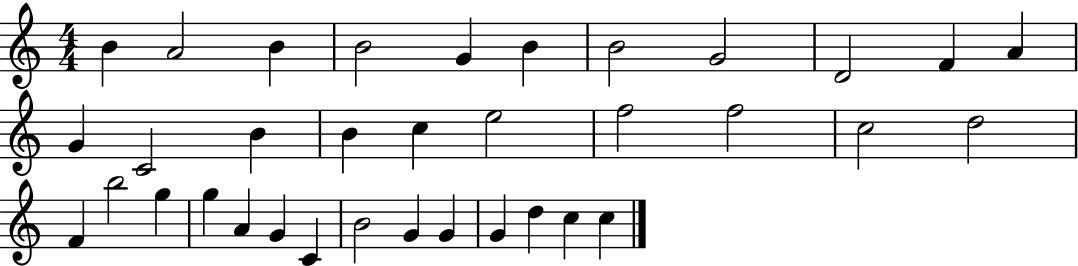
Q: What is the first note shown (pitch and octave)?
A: B4